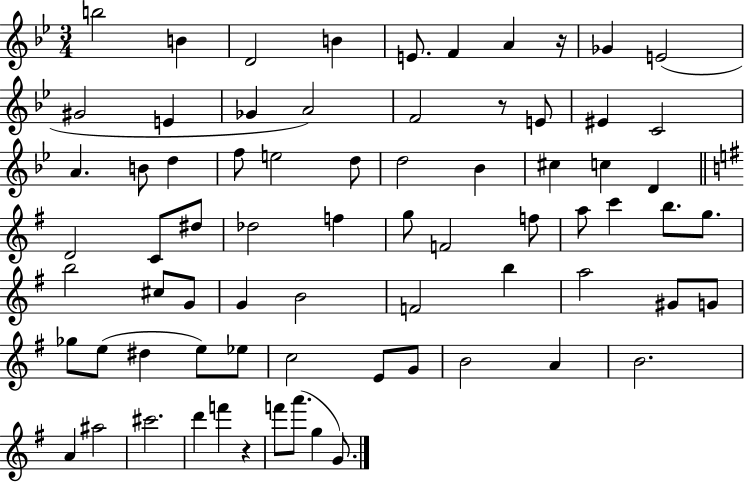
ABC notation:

X:1
T:
M:3/4
L:1/8
K:Bb
=b4 =B2 | D4 =B2 | =E3/2 F2 A2 z/2 | _G2 (=E4 |
^G4 =E2 | _G2 A4) | F4 z =E | ^E2 C4 |
A3 =B d2 | f =e4 d | d4 B2 | ^c2 =c2 D2 ||
K:G
D4 C ^d | _d4 =f2 | g =F4 =f | a c'2 b3/2 g3/2 |
b4 ^c G | G2 B4 | =F4 b2 | a4 ^G =G |
_g (e ^d2 e) _e | c4 E G | B4 A2 | B6 |
A2 ^a4 | ^c'6 | d'2 =f'2 z2 | =f' (a'3/2 g2 G3/2) |]